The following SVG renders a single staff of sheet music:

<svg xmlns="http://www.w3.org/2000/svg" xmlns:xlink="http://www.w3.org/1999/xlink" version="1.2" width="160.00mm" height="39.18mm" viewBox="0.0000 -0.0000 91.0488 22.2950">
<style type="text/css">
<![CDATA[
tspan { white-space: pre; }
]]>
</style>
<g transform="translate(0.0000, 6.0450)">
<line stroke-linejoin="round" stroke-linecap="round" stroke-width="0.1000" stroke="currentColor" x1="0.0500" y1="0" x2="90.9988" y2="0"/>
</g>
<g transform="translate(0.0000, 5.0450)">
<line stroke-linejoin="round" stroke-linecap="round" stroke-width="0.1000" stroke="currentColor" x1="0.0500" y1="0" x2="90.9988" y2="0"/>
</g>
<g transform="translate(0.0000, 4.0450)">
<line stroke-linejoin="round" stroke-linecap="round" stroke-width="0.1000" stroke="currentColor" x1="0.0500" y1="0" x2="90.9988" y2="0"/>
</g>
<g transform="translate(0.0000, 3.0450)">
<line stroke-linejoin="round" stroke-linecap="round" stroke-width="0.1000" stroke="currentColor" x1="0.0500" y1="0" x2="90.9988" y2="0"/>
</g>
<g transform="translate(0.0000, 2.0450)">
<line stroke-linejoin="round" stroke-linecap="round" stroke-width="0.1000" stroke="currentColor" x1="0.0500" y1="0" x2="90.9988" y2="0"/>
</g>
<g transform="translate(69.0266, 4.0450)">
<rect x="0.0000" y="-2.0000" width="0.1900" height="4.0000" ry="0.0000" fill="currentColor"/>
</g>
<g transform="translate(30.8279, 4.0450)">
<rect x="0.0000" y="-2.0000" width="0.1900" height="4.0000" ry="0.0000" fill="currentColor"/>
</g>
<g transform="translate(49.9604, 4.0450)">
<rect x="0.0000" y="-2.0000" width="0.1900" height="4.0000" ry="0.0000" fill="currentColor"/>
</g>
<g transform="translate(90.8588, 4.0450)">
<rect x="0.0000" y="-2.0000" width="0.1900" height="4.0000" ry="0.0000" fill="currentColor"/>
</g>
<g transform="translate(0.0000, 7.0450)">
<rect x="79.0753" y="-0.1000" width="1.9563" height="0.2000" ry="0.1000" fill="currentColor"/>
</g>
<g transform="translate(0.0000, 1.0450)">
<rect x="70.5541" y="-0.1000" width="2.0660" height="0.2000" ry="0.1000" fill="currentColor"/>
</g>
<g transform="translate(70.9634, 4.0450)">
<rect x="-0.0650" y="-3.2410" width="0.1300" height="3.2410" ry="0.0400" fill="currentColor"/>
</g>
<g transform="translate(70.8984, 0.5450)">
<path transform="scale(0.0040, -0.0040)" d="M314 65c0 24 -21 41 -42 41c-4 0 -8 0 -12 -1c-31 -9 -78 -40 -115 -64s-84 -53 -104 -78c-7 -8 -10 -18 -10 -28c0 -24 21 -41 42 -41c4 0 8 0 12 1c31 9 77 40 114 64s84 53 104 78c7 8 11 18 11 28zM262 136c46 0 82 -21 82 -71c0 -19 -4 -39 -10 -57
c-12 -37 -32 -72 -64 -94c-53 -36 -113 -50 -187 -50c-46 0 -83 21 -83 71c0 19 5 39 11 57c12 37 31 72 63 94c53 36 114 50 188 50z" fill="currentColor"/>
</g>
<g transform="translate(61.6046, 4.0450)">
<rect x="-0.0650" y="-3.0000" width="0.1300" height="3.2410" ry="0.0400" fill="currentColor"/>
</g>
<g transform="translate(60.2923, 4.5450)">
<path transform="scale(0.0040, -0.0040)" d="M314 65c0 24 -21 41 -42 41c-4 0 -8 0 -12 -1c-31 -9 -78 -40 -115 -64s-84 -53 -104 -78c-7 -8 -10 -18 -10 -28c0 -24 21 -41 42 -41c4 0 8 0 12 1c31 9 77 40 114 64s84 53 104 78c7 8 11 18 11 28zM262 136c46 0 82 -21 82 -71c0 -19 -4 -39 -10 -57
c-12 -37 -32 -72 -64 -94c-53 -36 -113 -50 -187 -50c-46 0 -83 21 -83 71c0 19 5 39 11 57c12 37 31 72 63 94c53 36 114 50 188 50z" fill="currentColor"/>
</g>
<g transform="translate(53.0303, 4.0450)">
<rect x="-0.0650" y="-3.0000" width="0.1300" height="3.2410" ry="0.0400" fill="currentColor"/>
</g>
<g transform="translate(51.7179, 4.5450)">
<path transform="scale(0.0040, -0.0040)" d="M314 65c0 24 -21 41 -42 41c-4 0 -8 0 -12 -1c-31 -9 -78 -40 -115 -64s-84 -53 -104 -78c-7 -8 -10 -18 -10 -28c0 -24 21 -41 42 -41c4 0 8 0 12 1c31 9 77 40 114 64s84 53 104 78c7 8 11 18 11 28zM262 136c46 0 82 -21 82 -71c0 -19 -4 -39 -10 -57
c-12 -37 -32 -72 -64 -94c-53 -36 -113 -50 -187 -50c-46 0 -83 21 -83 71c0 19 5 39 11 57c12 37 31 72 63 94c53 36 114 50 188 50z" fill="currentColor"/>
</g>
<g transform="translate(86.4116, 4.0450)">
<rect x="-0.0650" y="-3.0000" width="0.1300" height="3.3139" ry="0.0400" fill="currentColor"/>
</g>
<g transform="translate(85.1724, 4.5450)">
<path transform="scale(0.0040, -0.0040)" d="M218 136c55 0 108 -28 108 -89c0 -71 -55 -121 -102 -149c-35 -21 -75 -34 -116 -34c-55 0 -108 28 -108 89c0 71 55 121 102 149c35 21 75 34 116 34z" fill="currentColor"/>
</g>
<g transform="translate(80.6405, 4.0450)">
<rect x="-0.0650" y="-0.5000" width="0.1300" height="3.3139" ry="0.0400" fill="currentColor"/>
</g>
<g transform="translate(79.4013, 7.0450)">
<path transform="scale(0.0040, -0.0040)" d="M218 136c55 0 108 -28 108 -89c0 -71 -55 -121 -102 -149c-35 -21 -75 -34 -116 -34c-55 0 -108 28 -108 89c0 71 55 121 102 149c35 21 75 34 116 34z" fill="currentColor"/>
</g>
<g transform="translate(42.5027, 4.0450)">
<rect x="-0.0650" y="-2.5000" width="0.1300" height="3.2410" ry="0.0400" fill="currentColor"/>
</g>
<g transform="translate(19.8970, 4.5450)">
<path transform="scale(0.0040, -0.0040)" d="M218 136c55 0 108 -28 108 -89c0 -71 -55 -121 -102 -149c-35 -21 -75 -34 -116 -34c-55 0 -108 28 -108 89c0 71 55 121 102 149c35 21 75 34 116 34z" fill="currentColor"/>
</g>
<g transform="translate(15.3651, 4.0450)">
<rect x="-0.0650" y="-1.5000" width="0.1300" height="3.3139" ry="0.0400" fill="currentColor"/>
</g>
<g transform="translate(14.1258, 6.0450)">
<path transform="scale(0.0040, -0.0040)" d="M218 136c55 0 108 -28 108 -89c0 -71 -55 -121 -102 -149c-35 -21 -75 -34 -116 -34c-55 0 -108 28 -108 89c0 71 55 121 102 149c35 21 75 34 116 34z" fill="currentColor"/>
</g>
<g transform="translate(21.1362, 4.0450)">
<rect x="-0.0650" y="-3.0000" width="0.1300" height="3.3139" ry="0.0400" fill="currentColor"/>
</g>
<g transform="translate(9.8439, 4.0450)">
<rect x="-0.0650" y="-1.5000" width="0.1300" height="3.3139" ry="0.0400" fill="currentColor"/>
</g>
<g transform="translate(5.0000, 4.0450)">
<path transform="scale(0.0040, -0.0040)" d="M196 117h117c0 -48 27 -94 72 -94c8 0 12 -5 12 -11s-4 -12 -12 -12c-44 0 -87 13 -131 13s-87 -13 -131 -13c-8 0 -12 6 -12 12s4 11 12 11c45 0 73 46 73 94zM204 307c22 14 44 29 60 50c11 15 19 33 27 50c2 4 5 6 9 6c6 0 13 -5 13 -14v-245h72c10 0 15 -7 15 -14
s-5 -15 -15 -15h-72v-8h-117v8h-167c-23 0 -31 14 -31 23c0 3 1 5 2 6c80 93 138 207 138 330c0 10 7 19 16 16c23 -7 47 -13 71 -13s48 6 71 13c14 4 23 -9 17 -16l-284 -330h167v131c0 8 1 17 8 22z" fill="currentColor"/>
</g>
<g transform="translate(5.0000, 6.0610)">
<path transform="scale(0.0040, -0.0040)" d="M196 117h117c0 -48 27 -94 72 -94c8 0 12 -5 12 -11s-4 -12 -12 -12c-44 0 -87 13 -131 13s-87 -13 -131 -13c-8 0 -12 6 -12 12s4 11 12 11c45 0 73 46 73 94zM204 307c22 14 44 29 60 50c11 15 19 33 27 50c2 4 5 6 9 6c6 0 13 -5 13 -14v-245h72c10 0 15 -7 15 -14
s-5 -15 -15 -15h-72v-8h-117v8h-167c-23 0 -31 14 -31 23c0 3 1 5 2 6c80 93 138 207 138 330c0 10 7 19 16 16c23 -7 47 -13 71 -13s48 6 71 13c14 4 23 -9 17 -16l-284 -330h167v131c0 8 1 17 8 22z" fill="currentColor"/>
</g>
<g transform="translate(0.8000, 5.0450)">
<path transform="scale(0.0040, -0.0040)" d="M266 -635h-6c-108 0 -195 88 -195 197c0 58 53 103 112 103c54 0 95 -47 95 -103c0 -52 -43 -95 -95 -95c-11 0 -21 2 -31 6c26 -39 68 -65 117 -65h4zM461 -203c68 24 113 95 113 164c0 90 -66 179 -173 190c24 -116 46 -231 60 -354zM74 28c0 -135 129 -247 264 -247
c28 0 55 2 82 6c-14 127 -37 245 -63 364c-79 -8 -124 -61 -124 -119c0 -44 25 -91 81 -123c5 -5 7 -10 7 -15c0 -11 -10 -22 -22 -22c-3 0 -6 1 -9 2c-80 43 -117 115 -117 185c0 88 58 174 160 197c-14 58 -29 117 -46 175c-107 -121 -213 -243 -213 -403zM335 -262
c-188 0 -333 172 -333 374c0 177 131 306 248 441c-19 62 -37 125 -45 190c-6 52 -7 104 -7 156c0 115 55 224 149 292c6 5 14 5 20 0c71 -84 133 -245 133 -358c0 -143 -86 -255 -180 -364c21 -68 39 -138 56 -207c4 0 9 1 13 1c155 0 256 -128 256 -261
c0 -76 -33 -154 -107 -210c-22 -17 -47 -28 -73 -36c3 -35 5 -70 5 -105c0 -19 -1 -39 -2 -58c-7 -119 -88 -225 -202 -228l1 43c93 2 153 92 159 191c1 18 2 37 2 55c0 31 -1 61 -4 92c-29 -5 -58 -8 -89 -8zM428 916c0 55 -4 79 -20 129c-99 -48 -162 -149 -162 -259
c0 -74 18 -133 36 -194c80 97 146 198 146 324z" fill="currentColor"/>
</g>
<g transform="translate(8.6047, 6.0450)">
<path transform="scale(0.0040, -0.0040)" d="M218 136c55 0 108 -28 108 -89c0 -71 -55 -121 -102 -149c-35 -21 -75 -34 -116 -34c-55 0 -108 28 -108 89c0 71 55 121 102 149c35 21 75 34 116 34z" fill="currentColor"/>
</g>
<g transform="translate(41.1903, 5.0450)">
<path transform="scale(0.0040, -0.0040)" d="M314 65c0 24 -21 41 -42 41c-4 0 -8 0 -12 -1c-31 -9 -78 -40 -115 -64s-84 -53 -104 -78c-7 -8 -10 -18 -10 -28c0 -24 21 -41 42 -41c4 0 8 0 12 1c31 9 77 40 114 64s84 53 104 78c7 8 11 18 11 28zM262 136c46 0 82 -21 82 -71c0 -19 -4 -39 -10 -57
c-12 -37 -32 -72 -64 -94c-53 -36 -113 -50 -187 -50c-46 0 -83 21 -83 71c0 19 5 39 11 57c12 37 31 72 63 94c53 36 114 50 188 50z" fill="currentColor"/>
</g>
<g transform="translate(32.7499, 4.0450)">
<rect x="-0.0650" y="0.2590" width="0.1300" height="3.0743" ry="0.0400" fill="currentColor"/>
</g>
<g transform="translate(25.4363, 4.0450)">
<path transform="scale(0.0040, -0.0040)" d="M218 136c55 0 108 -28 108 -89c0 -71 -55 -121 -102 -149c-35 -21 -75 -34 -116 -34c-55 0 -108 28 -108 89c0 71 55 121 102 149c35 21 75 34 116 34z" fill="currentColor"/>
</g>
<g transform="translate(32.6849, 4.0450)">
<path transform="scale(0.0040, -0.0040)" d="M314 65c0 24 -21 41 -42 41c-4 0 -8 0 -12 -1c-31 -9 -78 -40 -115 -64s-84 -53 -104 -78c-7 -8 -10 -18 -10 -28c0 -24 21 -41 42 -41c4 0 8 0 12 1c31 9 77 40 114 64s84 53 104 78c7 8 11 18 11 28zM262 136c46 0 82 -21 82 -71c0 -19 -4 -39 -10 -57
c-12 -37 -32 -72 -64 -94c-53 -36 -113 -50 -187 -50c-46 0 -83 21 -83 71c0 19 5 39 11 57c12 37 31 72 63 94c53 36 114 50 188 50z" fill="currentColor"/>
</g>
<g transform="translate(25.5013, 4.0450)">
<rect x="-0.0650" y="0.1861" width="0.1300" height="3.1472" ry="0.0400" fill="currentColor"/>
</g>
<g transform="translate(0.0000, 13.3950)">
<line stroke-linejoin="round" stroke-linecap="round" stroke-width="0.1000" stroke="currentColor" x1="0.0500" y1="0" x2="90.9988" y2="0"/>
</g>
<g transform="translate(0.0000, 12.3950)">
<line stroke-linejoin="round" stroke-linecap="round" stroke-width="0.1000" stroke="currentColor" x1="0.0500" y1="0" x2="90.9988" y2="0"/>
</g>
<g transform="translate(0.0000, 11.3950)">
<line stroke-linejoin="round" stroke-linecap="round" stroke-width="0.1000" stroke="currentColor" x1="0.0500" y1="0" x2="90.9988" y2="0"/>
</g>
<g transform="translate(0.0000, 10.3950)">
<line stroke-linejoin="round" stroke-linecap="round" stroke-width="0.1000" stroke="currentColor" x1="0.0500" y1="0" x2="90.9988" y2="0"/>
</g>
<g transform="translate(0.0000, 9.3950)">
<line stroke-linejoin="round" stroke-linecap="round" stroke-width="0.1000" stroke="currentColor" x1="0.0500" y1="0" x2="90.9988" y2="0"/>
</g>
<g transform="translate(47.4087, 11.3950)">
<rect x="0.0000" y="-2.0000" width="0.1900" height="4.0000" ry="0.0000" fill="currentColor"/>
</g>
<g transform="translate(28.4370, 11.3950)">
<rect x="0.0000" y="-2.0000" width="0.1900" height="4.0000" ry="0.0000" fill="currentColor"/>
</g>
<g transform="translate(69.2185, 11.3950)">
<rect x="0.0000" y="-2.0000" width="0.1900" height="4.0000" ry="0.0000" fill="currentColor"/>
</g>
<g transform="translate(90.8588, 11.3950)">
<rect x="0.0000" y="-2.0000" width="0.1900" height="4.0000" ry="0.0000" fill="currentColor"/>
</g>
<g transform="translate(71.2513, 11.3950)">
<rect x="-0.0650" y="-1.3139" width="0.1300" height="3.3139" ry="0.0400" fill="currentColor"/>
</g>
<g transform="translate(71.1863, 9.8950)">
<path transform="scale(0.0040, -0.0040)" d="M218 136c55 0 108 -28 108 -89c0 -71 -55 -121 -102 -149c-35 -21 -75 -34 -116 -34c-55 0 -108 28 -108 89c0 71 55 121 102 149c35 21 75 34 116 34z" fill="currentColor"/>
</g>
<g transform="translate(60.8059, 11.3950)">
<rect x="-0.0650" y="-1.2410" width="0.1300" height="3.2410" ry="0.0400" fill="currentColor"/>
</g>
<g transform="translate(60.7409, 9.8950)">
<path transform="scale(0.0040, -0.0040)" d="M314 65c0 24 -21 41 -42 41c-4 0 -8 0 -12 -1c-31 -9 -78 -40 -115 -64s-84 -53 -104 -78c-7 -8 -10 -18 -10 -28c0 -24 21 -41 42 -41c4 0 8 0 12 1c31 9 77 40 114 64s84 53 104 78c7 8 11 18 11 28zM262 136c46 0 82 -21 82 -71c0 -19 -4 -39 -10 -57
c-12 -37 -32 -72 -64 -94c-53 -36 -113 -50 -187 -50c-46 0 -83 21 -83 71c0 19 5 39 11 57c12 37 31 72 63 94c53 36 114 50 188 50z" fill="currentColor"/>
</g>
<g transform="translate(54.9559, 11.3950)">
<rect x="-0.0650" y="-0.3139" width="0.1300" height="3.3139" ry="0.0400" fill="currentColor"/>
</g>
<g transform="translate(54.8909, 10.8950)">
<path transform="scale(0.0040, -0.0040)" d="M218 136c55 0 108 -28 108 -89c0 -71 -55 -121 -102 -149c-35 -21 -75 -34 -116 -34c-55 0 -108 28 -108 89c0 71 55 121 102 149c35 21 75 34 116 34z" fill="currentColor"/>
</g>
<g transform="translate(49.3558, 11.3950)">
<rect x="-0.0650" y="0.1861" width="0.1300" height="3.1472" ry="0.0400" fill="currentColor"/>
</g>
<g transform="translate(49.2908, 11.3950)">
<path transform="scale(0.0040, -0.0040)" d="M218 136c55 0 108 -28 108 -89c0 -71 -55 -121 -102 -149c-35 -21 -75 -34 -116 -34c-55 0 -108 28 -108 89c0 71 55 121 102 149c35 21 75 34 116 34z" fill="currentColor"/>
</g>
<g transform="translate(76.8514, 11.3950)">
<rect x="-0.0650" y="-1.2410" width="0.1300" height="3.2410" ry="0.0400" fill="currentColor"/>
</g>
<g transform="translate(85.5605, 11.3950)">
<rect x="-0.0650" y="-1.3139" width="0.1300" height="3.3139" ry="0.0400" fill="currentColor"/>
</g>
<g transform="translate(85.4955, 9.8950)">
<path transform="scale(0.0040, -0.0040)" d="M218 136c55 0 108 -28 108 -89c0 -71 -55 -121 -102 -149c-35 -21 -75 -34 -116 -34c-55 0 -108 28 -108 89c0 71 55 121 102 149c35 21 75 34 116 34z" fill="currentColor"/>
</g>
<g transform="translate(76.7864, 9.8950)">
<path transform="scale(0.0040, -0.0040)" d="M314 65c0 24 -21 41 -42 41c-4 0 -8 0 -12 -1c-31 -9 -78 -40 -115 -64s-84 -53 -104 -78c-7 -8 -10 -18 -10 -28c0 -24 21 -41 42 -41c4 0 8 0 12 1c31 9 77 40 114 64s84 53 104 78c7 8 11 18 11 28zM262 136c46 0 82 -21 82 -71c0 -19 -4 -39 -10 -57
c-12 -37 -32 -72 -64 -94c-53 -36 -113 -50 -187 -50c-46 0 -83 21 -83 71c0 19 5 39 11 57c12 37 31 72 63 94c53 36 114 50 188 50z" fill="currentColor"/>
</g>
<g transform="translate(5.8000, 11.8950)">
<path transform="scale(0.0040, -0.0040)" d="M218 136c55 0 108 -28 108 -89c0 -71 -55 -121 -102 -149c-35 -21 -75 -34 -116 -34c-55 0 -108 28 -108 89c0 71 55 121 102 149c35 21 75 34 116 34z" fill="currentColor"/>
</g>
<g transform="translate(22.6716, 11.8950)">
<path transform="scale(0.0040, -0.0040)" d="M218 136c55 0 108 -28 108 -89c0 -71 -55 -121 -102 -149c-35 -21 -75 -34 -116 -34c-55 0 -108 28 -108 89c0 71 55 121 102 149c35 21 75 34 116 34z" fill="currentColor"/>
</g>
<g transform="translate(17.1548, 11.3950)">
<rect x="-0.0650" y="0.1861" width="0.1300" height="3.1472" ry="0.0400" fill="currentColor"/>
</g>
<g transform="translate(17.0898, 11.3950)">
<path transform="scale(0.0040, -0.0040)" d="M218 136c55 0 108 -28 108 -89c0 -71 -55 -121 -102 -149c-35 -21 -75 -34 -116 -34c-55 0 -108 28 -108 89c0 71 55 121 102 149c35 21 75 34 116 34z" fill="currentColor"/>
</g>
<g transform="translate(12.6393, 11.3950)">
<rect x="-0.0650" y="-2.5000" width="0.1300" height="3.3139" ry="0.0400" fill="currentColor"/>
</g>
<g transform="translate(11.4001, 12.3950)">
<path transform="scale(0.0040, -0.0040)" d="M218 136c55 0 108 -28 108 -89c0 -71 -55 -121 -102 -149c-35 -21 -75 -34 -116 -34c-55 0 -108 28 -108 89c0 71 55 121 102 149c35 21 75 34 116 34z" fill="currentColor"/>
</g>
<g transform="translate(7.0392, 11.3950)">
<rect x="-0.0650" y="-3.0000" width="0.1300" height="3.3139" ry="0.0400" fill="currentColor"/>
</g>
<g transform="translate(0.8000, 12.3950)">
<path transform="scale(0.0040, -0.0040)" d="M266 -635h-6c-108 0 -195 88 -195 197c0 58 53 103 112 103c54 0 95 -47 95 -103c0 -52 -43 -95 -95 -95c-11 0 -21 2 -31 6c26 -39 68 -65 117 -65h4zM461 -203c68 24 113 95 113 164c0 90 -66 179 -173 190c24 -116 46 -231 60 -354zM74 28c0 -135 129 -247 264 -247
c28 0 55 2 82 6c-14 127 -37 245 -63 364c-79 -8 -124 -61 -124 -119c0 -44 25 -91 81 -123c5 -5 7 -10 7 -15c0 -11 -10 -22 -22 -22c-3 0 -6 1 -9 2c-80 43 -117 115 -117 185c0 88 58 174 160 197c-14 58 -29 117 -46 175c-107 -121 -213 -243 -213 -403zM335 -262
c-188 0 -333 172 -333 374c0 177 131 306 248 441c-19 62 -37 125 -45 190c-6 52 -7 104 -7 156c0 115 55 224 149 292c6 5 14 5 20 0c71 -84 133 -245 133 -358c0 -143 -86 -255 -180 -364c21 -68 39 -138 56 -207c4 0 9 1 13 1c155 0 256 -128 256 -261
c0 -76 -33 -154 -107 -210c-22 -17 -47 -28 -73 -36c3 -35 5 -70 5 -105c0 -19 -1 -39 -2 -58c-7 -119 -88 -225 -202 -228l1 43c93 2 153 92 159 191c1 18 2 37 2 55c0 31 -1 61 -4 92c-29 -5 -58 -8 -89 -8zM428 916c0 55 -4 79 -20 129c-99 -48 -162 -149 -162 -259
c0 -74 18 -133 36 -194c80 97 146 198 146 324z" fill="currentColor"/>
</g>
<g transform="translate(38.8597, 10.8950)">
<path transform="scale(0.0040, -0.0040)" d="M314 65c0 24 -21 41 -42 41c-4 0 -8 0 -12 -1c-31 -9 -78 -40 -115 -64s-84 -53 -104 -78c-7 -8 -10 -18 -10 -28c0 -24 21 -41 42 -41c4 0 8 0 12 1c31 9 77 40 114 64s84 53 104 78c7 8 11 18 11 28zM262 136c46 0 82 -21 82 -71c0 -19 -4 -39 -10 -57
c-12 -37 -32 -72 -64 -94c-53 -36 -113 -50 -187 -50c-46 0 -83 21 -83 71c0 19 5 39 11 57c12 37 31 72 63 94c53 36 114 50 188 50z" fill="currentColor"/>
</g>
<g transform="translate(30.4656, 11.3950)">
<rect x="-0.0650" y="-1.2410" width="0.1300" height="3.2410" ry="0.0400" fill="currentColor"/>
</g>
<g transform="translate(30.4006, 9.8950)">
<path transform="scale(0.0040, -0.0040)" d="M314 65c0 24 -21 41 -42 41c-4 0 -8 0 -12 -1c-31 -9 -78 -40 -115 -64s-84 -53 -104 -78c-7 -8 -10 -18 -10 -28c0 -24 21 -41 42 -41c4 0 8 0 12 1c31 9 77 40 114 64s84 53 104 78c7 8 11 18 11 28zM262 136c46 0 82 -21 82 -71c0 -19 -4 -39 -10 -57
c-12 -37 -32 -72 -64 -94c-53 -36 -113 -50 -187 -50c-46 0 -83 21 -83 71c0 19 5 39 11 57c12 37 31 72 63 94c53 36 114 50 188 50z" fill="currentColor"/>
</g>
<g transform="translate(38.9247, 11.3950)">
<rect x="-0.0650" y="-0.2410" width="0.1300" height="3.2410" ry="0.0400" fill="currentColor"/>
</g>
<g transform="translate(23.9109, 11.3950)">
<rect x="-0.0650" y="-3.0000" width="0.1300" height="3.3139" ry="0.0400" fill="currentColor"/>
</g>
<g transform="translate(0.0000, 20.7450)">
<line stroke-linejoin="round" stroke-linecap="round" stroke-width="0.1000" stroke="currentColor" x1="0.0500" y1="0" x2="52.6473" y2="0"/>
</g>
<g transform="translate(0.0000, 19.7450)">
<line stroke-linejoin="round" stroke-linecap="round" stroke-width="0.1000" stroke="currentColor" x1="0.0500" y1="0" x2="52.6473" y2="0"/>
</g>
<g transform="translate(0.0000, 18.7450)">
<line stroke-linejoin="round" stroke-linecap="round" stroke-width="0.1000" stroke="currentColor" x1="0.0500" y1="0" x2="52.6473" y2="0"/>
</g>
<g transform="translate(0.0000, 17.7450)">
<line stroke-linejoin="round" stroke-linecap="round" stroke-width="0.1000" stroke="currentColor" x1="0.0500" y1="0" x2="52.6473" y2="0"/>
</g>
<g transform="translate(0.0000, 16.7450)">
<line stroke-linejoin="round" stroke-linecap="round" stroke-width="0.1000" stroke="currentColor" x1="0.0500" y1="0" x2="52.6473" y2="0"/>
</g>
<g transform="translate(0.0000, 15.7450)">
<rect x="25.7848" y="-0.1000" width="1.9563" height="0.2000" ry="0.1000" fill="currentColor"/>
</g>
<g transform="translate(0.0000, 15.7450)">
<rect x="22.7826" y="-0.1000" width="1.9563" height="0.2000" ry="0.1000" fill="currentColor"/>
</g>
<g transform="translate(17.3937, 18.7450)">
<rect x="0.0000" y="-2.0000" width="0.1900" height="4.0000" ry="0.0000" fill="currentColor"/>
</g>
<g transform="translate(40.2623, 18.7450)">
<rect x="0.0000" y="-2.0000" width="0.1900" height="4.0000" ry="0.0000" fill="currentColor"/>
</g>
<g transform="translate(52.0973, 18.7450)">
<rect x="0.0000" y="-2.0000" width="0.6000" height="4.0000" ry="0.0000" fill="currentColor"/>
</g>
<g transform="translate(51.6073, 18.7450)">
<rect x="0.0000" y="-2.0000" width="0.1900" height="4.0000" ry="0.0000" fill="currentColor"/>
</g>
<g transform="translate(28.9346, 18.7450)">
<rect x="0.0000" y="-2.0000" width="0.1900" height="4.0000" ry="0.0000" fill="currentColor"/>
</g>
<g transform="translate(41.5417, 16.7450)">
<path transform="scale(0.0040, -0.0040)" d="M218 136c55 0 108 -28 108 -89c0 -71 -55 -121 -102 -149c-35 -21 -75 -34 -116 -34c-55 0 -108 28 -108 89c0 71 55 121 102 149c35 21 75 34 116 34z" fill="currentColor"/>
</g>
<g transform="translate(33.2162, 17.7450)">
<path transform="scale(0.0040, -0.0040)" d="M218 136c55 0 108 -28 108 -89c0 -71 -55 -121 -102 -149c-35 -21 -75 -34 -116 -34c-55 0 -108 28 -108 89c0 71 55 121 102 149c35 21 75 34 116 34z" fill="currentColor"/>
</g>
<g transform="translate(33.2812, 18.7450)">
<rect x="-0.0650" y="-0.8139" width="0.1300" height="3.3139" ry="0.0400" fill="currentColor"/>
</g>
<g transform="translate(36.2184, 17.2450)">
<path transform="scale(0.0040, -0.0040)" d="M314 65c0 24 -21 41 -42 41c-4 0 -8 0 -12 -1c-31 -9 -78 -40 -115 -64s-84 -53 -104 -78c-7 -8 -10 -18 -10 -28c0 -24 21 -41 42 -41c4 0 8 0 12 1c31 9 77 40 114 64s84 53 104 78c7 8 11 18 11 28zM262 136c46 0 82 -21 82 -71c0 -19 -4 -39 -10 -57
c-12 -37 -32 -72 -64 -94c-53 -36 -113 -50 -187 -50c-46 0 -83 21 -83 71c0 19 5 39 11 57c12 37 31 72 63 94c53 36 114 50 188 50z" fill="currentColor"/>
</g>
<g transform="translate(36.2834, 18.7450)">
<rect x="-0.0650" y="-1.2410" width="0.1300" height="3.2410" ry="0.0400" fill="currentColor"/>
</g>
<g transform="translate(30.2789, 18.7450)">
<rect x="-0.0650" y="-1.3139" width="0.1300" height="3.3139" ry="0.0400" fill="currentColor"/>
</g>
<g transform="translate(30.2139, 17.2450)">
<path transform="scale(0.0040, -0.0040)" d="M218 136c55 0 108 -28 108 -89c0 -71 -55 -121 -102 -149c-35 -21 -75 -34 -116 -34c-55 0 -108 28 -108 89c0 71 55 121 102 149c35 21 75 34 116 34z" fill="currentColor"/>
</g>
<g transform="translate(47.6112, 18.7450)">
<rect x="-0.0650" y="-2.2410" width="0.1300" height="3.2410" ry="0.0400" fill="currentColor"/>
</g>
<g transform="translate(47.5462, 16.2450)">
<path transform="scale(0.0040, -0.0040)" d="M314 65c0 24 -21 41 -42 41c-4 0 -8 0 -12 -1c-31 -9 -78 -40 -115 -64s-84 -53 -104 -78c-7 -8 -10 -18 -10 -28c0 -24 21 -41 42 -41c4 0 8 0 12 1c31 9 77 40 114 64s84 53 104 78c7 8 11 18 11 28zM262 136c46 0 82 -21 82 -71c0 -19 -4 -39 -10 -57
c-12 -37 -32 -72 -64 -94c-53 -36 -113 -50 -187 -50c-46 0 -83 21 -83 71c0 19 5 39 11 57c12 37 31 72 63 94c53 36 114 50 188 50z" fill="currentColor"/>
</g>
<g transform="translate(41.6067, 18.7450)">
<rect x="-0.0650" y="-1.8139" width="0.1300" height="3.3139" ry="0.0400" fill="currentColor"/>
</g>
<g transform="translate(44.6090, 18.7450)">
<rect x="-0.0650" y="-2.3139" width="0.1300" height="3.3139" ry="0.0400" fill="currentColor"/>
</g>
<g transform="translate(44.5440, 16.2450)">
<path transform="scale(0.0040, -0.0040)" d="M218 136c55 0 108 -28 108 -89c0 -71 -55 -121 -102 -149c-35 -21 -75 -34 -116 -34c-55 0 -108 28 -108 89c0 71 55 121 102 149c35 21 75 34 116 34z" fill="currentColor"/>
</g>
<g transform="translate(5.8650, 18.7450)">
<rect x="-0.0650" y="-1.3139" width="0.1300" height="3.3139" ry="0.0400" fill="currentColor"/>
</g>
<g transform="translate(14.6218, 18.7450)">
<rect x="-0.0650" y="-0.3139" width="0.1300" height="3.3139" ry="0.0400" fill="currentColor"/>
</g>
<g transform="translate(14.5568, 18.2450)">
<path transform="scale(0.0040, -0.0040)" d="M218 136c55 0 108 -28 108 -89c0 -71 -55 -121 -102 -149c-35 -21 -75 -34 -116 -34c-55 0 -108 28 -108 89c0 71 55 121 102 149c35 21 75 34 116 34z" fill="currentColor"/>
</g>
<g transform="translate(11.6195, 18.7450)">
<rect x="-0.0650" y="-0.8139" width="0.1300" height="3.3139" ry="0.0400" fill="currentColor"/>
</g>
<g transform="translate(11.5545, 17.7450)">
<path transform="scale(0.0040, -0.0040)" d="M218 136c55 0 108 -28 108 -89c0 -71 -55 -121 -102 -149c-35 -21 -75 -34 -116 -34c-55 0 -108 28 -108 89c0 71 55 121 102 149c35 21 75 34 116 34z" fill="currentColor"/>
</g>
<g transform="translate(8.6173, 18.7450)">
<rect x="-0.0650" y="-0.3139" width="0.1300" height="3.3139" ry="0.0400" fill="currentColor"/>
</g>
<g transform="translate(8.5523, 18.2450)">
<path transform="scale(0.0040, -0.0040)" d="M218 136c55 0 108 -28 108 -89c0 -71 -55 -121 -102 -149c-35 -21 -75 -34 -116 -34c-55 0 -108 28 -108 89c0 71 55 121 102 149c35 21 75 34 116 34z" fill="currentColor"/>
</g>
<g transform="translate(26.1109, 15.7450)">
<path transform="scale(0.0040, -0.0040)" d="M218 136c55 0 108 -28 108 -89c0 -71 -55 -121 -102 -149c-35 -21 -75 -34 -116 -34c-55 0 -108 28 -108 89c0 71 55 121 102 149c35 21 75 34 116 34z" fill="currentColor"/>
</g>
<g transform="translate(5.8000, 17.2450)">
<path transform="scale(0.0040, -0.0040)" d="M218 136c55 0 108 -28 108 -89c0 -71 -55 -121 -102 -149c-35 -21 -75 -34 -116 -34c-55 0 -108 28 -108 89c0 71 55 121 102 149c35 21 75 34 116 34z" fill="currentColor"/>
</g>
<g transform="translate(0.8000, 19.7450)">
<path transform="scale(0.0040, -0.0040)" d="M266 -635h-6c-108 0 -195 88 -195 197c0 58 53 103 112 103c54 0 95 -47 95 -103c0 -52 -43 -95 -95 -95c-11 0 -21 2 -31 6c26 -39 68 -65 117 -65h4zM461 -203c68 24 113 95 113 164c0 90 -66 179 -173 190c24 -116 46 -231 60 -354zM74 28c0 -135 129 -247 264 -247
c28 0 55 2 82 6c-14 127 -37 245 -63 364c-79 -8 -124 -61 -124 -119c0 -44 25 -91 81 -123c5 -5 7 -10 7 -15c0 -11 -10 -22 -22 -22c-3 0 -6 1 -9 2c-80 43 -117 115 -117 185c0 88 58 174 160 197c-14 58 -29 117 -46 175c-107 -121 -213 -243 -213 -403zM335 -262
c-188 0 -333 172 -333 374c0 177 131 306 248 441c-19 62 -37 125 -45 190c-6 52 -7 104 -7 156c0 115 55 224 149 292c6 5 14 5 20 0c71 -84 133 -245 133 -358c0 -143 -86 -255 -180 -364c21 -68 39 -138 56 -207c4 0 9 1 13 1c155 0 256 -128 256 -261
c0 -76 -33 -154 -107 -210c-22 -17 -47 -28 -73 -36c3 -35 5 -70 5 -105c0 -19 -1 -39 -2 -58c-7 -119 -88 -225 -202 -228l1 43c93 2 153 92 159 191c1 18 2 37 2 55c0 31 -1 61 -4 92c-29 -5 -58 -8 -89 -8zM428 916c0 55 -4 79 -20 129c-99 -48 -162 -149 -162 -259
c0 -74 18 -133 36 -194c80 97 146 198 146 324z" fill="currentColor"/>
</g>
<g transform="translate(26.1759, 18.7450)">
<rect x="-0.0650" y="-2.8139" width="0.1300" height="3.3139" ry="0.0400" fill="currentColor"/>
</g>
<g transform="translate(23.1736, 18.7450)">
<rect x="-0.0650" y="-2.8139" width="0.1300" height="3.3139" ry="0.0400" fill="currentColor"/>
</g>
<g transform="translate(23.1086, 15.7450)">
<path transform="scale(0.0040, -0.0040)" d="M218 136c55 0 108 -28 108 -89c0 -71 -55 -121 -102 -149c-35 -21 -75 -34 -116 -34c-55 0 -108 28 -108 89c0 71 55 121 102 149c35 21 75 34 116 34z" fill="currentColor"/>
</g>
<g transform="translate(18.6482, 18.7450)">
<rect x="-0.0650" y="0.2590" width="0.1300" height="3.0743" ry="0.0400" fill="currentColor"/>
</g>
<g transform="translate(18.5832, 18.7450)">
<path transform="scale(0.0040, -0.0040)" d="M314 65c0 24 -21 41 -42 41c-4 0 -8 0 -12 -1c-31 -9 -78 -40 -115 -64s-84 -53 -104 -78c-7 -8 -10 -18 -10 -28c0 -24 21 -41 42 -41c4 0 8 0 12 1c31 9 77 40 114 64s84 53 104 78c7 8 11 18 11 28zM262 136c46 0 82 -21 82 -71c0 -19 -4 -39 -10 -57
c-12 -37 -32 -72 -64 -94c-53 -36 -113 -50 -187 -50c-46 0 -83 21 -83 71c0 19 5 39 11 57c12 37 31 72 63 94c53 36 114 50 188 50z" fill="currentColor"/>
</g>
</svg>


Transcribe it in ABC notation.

X:1
T:
M:4/4
L:1/8
K:C
E2 E2 A2 B2 | B4 G4 | A4 A4 | b4 C2 A2 |
A2 G2 B2 A2 | e4 c4 | B2 c2 e4 | e2 e4 e2 |
e2 c2 d2 c2 | B4 a2 a2 | e2 d2 e4 | f2 g2 g4 |]